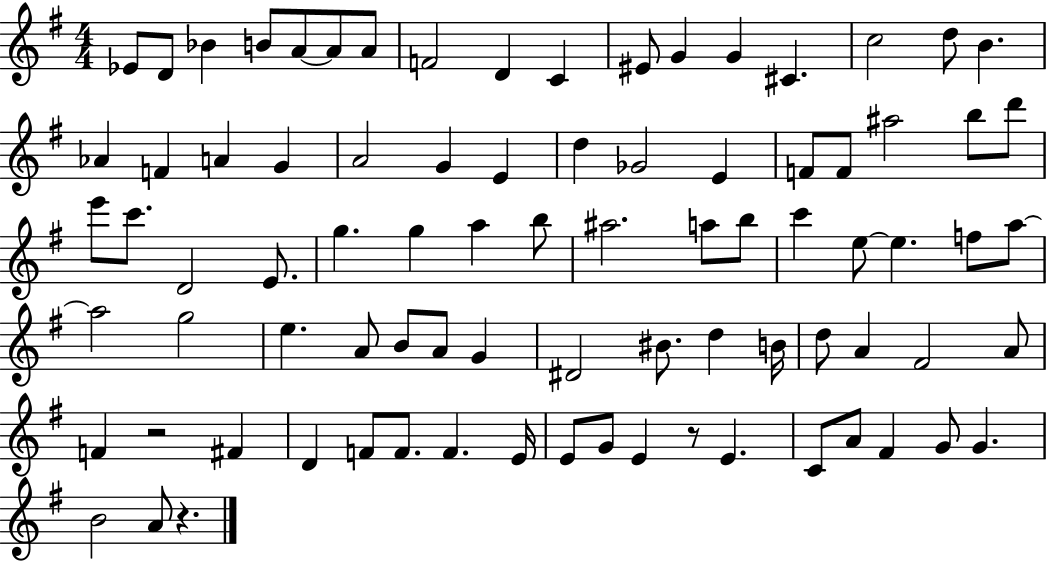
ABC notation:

X:1
T:
M:4/4
L:1/8
K:G
_E D _B2 =B A- A A | =F4 D2 C2 | ^E G2 G2 ^C3 | c4 d B3 |
_A2 =F2 =A2 G2 | A4 G2 E2 | d2 _G4 E2 | =F =F ^a4 b d' |
e' c'3/2 D4 E3/2 | g3 g2 a2 b | ^a6 =a b | c'2 e- e3 =f a- |
a4 g4 | e3 A B A G2 | ^D4 ^B3/2 =d2 =B/2 | d A2 F4 A |
=F2 z4 ^F2 | D2 =F =F3/2 =F3 E/2 | E G E2 z E3 | C A F2 G G3 |
B4 A z3 |]